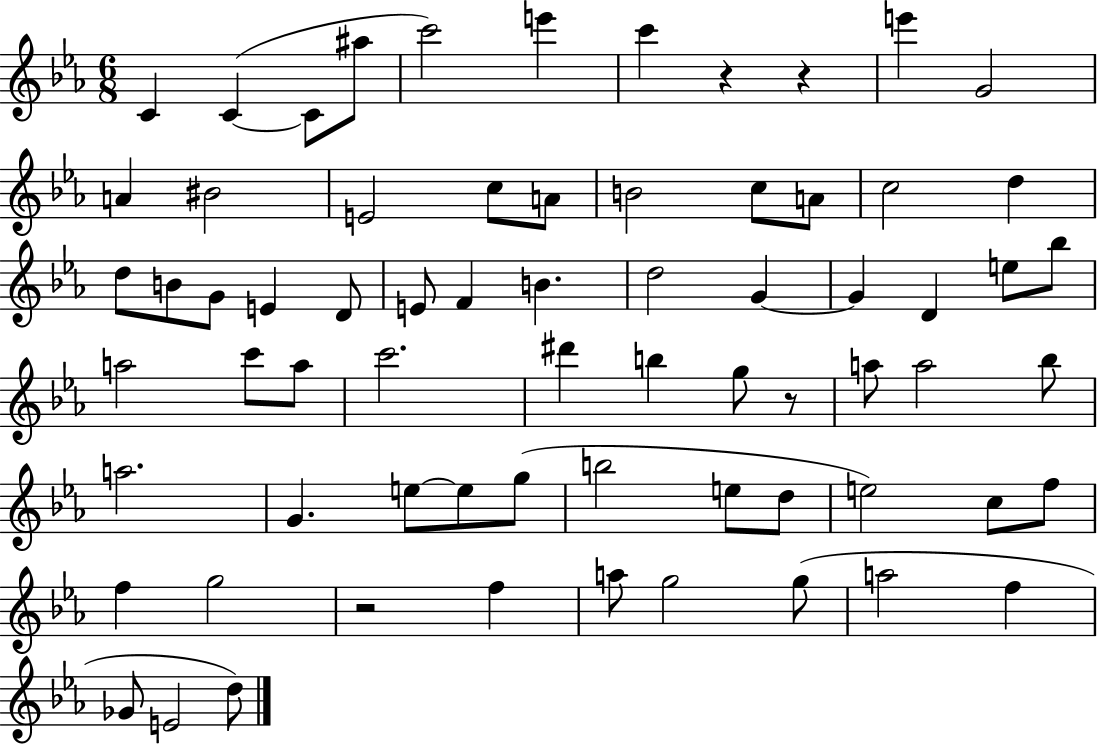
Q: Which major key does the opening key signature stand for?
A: Eb major